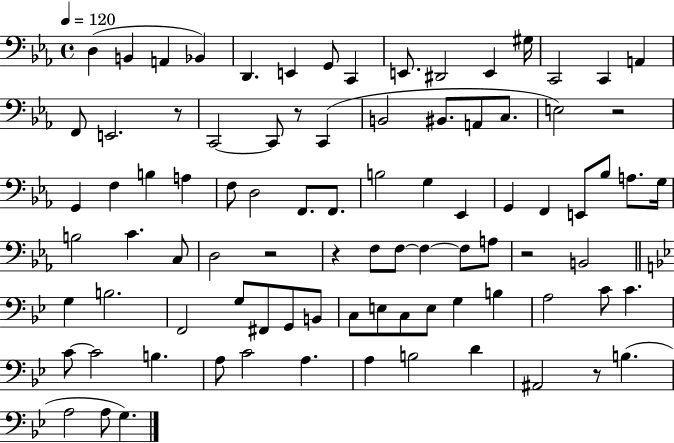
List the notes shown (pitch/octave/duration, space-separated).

D3/q B2/q A2/q Bb2/q D2/q. E2/q G2/e C2/q E2/e. D#2/h E2/q G#3/s C2/h C2/q A2/q F2/e E2/h. R/e C2/h C2/e R/e C2/q B2/h B#2/e. A2/e C3/e. E3/h R/h G2/q F3/q B3/q A3/q F3/e D3/h F2/e. F2/e. B3/h G3/q Eb2/q G2/q F2/q E2/e Bb3/e A3/e. G3/s B3/h C4/q. C3/e D3/h R/h R/q F3/e F3/e F3/q F3/e A3/e R/h B2/h G3/q B3/h. F2/h G3/e F#2/e G2/e B2/e C3/e E3/e C3/e E3/e G3/q B3/q A3/h C4/e C4/q. C4/e C4/h B3/q. A3/e C4/h A3/q. A3/q B3/h D4/q A#2/h R/e B3/q. A3/h A3/e G3/q.